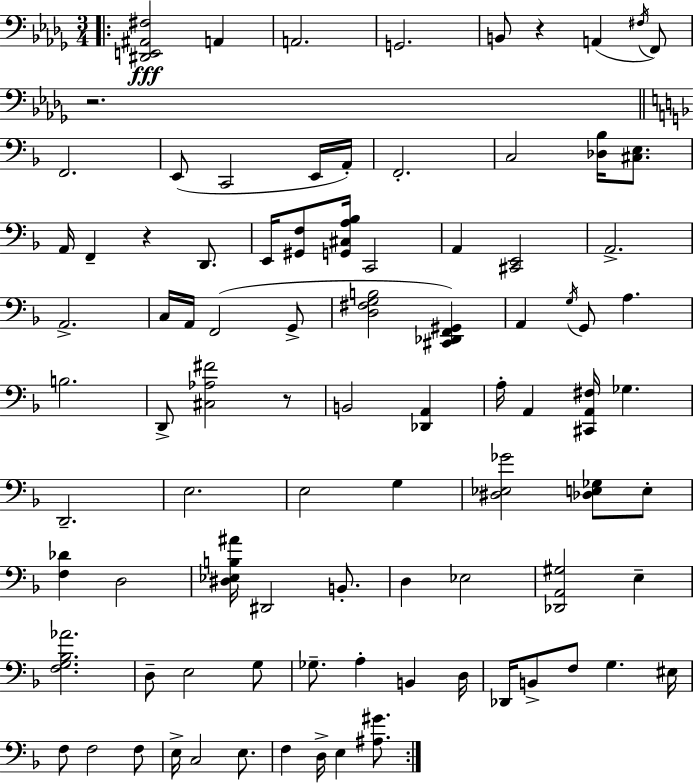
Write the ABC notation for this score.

X:1
T:
M:3/4
L:1/8
K:Bbm clef=bass
|: !fff![^D,,=E,,^A,,^F,]4 =A,,2 | =A,,6 | =G,,6 | =B,, z2 (=A,,2 {/^F,/2} =F,,) |
z6 ||
K:F clef=bass
F,,6 | (E,, C,,4 E,,/2 .A,,/2) | .F,,6 | C,4 [_D,B,]/2 [^C,E,]3/2 |
A,,/2 !tenuto!F,,2 z2 D,,3/2 | E,,/2 [^G,,F,] [=G,,^C,A,B,]/2 =C,,4 | A,,2 [^C,,E,,]4 | !accent!A,,6 |
!accent!A,,6 | C,/2 A,,/2 (F,,4 !accent!G,, | [D,^F,G,=B,]4 [^C,,_D,,=F,,^G,,]2) | A,,2 {/G,/2} G,, A,3 |
=B,6 | !accent!D,, [^C,_A,^F]4 z | =B,,4 [_D,,A,,]2 | .A,/2 A,,2 [^C,,A,,^F,]/2 _G,3 |
!tenuto!D,,6 | E,6 | E,4 G,2 | [^D,_E,_G]4 [_D,=E,_G,] .=E, |
[F,_D]2 =D,4 | [^D,_E,=B,^A]/2 ^D,,4 .=B,,3/2 | D,2 _E,4 | [_D,,A,,^G,]4 !tenuto!E,2 |
[F,G,B,_A]6 | !tenuto!D, E,4 G, | !tenuto!_G,3/2 .A,2 =B,,2 D,/2 | _D,,/2 !accent!=B,, F, G,3 ^E,/2 |
F, F,4 F, | !accent!E,/2 C,4 E,3/2 | F,2 !accent!D,/2 E,2 [^A,^G]3/2 :|